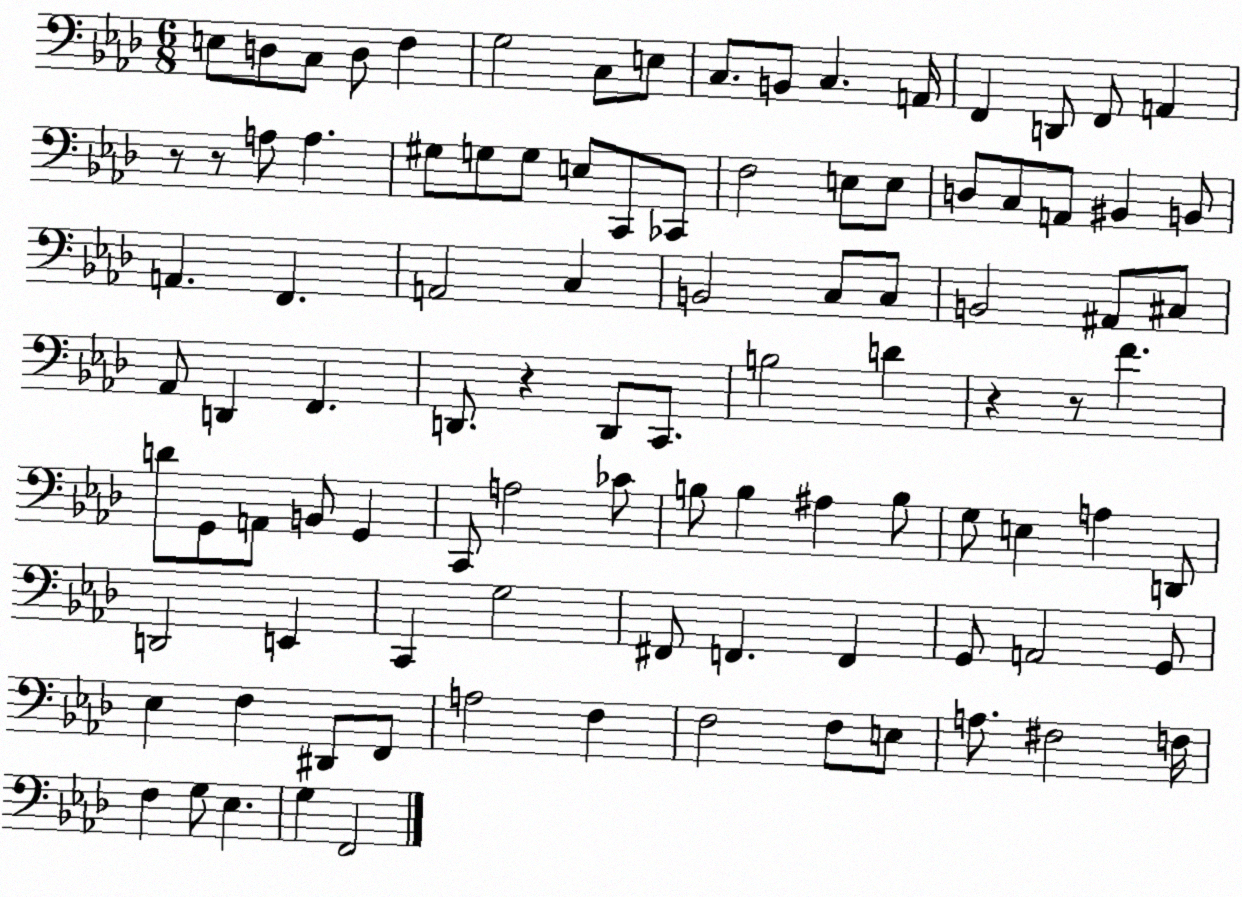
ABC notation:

X:1
T:
M:6/8
L:1/8
K:Ab clef=bass
=E, =D, C, =D, F,2 | G,4 C, =E, | C,3/2 =B,, C,3 =A,,/2 | F,,2 =D,, F,, =A,,2 |
z z =A, =A,3 | ^G, =G, =G, =E, C,, _C,, | F,4 =E, =E, | =D, C, =A,, ^B,,2 =B,, |
=A,,3 F,,3 | =A,,4 C,2 | =B,,4 C, C, | =B,,4 ^A,, ^C, |
A,, =D,,2 F,,3 | =D,,3/2 z2 =D,, C,,3/2 | =B,4 =D2 | z2 z F3 |
=D G,, =A,, =B,, G,,2 | C,, =A,4 _C | =B, =B,2 ^A,2 =B, | G, =E,2 =A,2 =D,, |
=D,,4 =E,,2 | C,,2 G,4 | ^F,, =F,,3 =F,,2 | G,, =A,,4 G,, |
E,2 F,2 ^D,, F,, | =A,4 F,2 | F,4 F, =E, | =A,3/2 ^F,4 =F,/2 |
F,2 G, E,3 | G,2 F,,4 |]